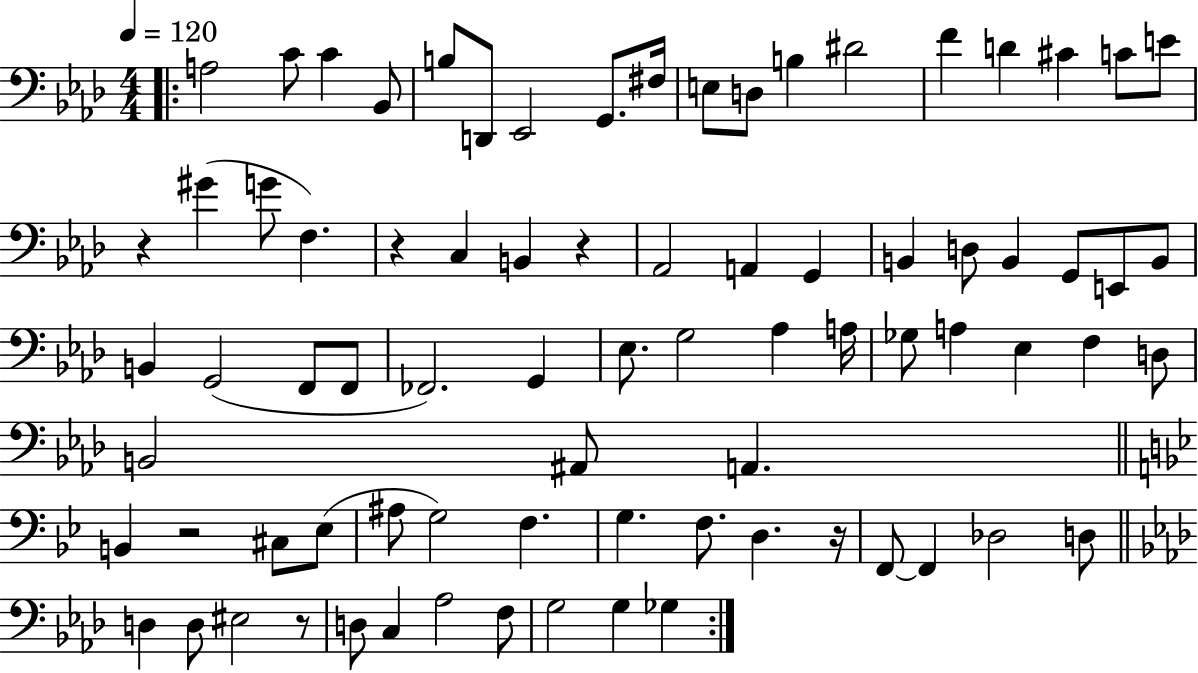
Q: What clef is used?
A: bass